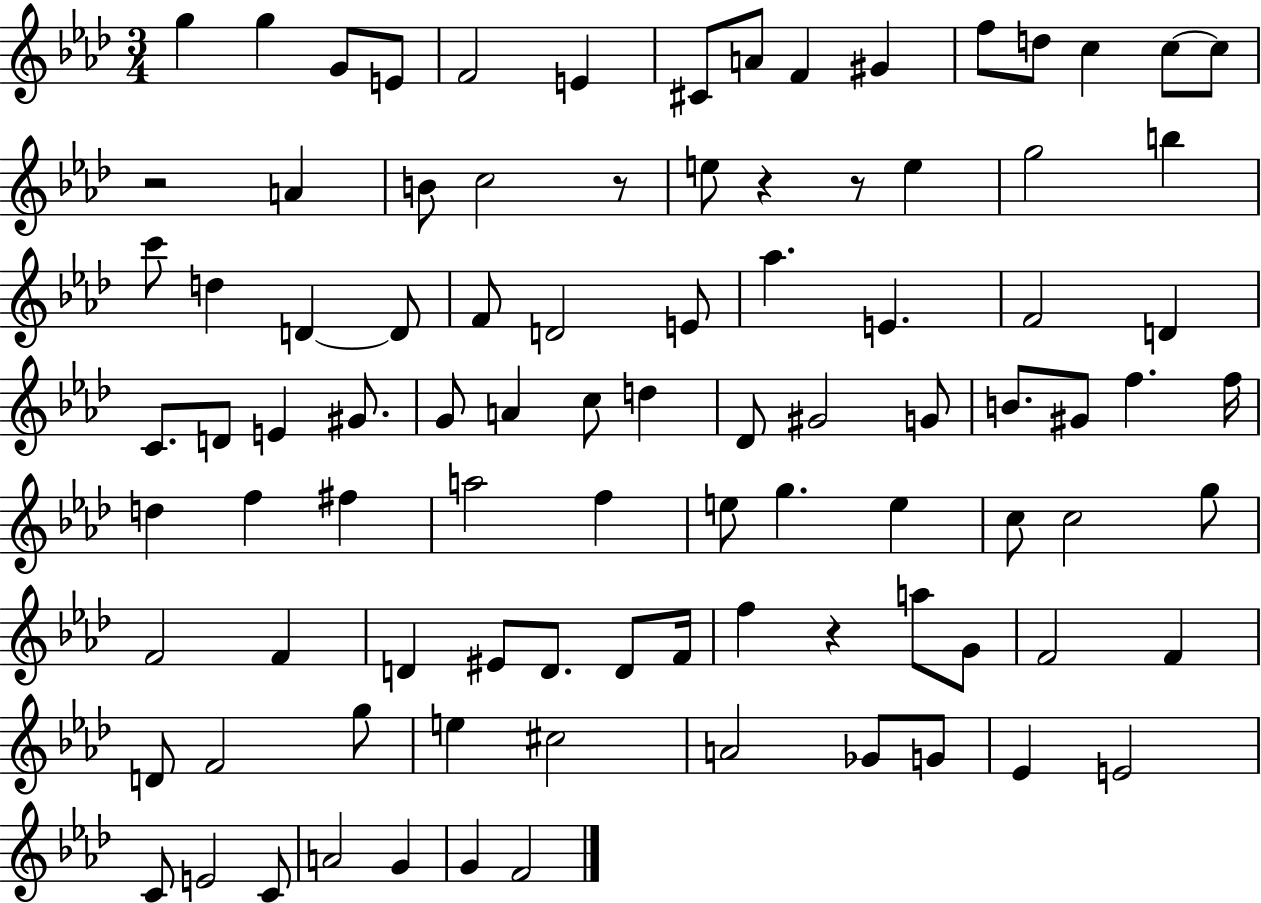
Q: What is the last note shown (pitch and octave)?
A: F4